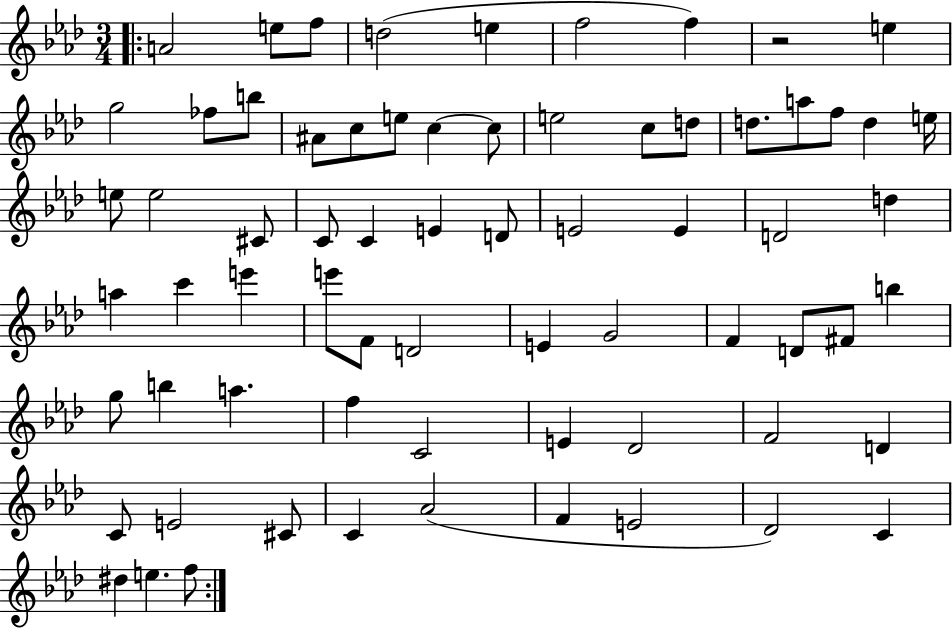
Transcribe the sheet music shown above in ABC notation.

X:1
T:
M:3/4
L:1/8
K:Ab
|: =A4 =e f | (=d4 =e2 | f4 f2) | z4 =e2 |
g4 _f =b | ^A c =e c2- c | =e4 c =d | =d3/2 =a f =d2 =e/2 |
=e =e4 ^C | C C2 =E2 =D | =E4 =E2 | =D4 =d2 |
=a2 c'2 =e'2 | =e' F =D4 | =E2 G4 | F2 =D ^F =b2 |
g =b2 =a3 | f2 C4 | =E2 D4 | F4 =D2 |
C =E4 ^C | C2 (A4 | F2 =E4 | D4) C2 |
^d2 =e3 f :|